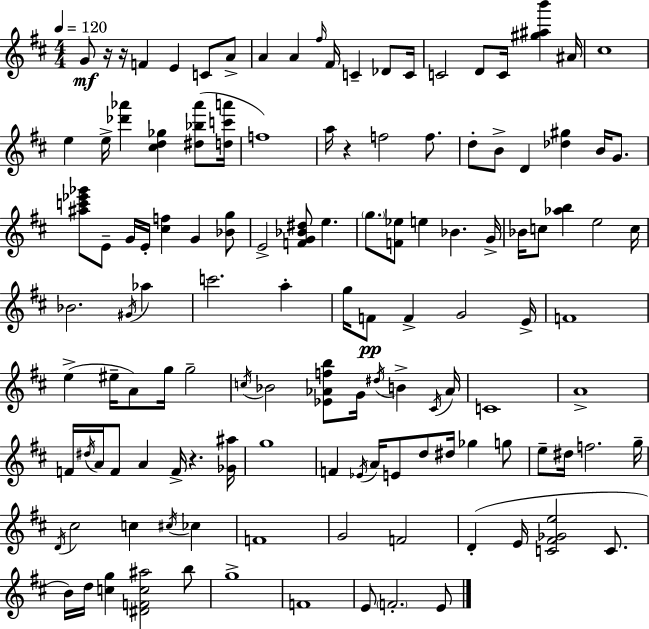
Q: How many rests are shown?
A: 4